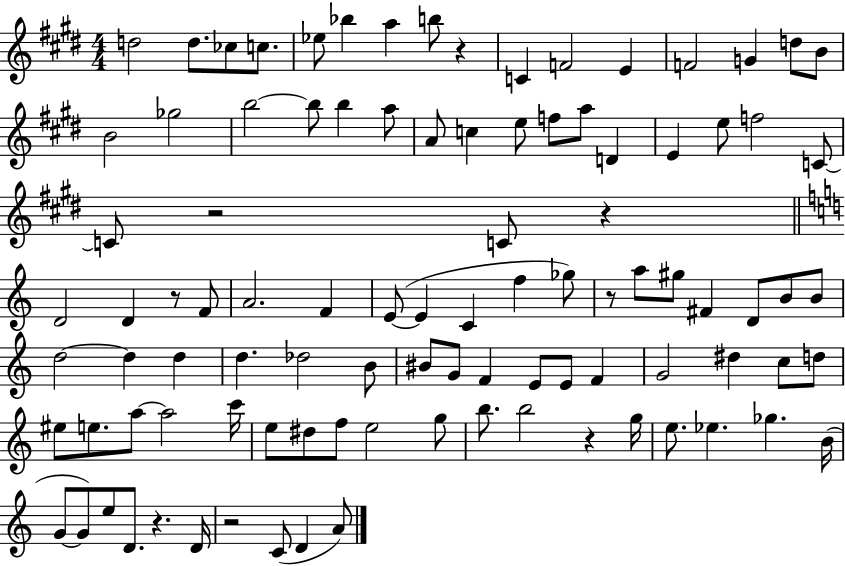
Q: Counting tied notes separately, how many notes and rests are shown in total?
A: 98